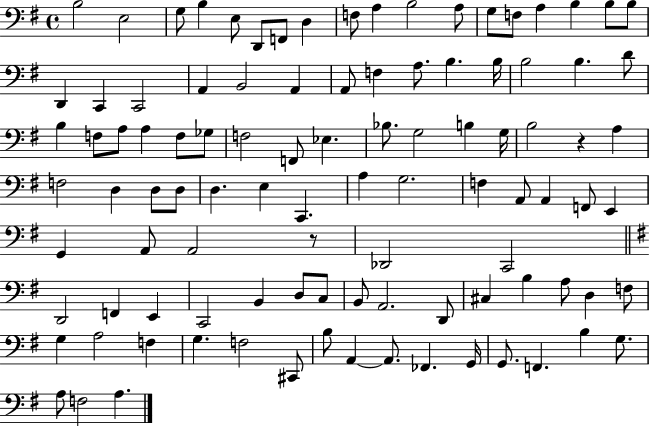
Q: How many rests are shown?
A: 2